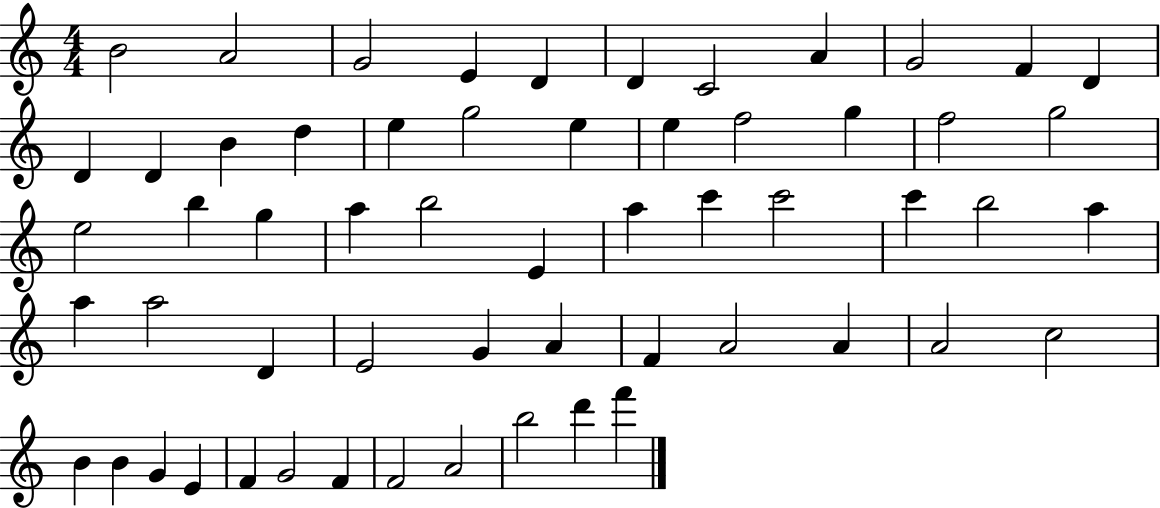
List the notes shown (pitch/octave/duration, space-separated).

B4/h A4/h G4/h E4/q D4/q D4/q C4/h A4/q G4/h F4/q D4/q D4/q D4/q B4/q D5/q E5/q G5/h E5/q E5/q F5/h G5/q F5/h G5/h E5/h B5/q G5/q A5/q B5/h E4/q A5/q C6/q C6/h C6/q B5/h A5/q A5/q A5/h D4/q E4/h G4/q A4/q F4/q A4/h A4/q A4/h C5/h B4/q B4/q G4/q E4/q F4/q G4/h F4/q F4/h A4/h B5/h D6/q F6/q